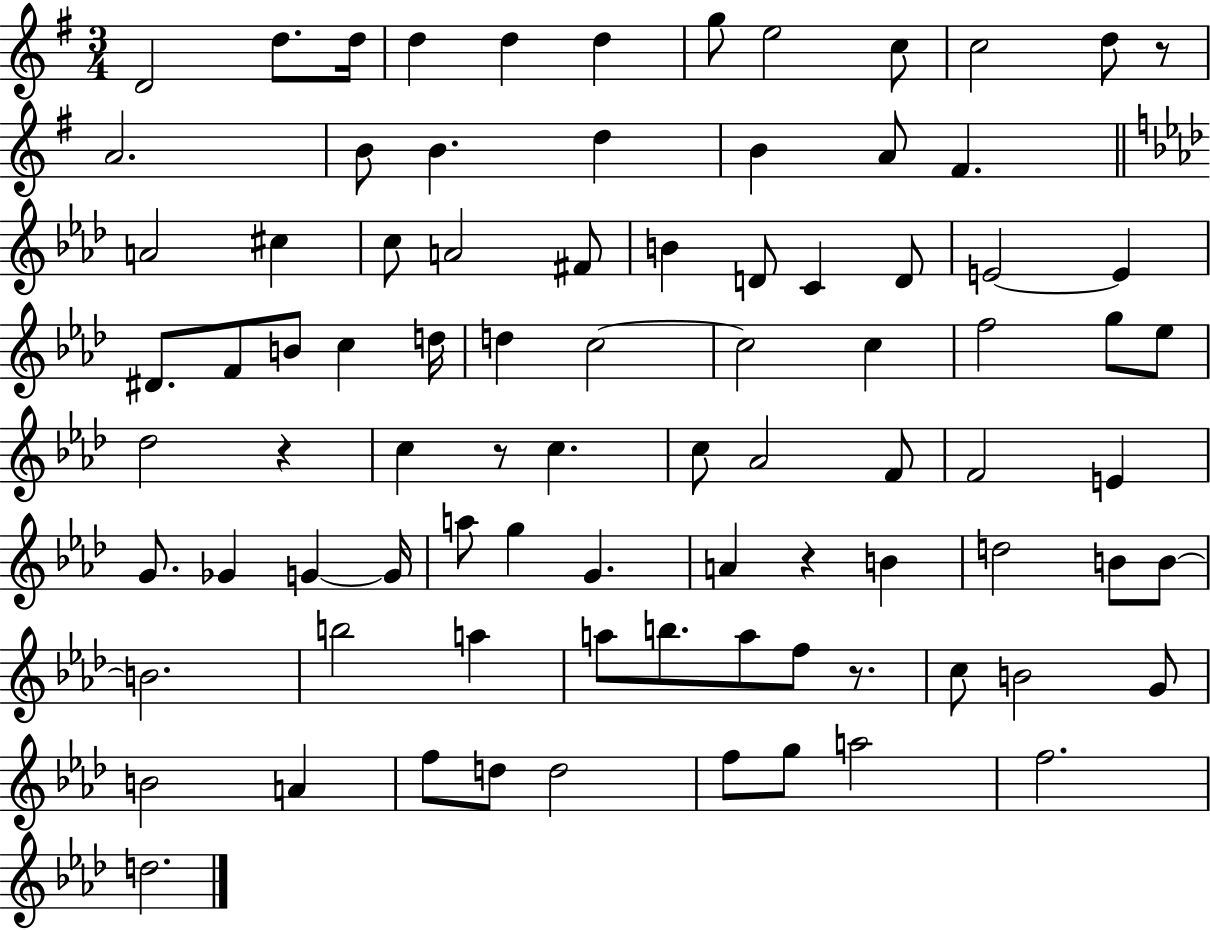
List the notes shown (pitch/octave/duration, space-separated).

D4/h D5/e. D5/s D5/q D5/q D5/q G5/e E5/h C5/e C5/h D5/e R/e A4/h. B4/e B4/q. D5/q B4/q A4/e F#4/q. A4/h C#5/q C5/e A4/h F#4/e B4/q D4/e C4/q D4/e E4/h E4/q D#4/e. F4/e B4/e C5/q D5/s D5/q C5/h C5/h C5/q F5/h G5/e Eb5/e Db5/h R/q C5/q R/e C5/q. C5/e Ab4/h F4/e F4/h E4/q G4/e. Gb4/q G4/q G4/s A5/e G5/q G4/q. A4/q R/q B4/q D5/h B4/e B4/e B4/h. B5/h A5/q A5/e B5/e. A5/e F5/e R/e. C5/e B4/h G4/e B4/h A4/q F5/e D5/e D5/h F5/e G5/e A5/h F5/h. D5/h.